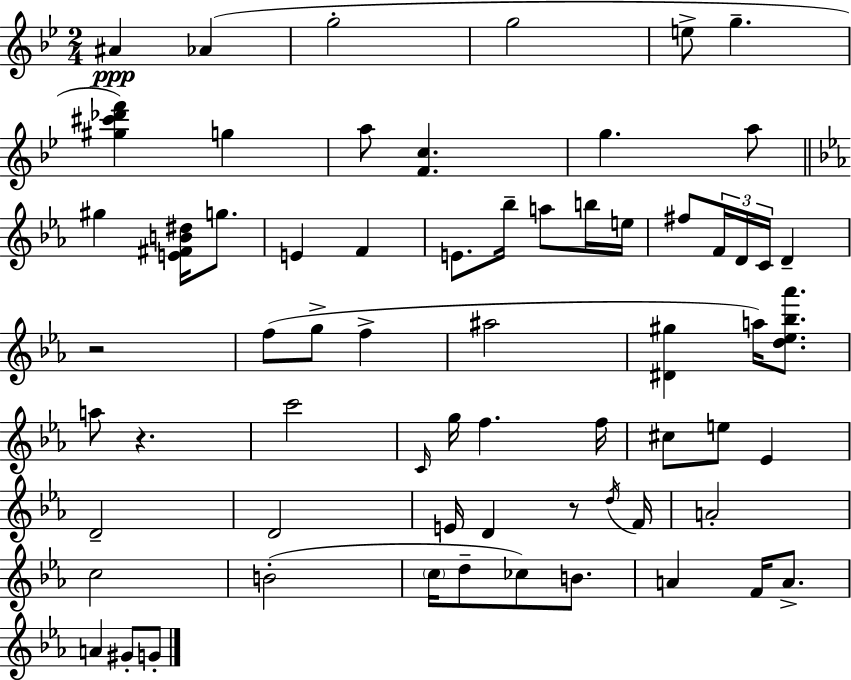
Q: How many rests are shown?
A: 3